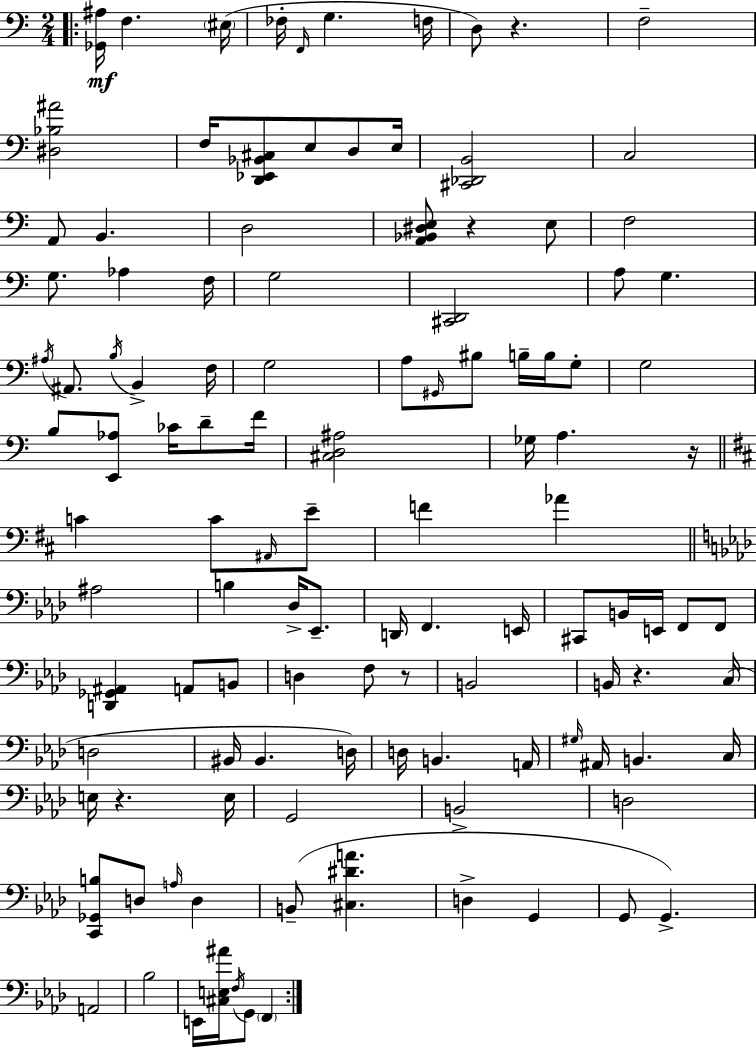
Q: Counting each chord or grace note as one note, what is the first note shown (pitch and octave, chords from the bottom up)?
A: [Gb2,A#3]